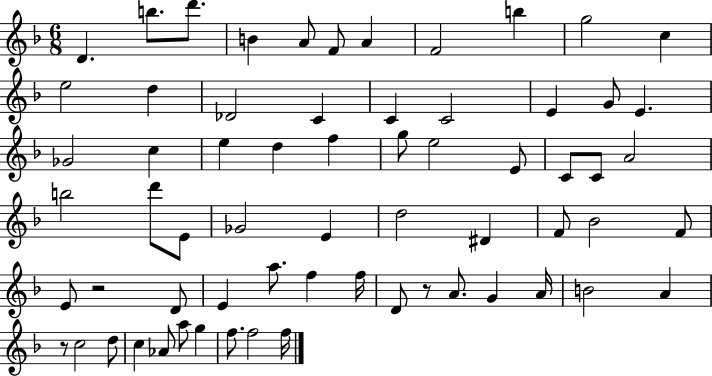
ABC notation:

X:1
T:
M:6/8
L:1/8
K:F
D3 =b3/2 d'3/2 | =B2 A F A2 | F4 =b2 | g4 c2 |
e4 d2 | _D4 C2 | C2 C4 | E2 G E3 |
_G4 c2 | e2 d2 f2 | g e4 E | C C A4 |
=b4 d' E | _G4 E2 | d4 ^D2 | F B4 F |
E z4 D | E2 a3/2 f2 f/2 | D z A3/2 G2 A/2 | =B4 A2 |
z c4 d | c2 _A =a g2 | f3/2 f4 f/2 |]